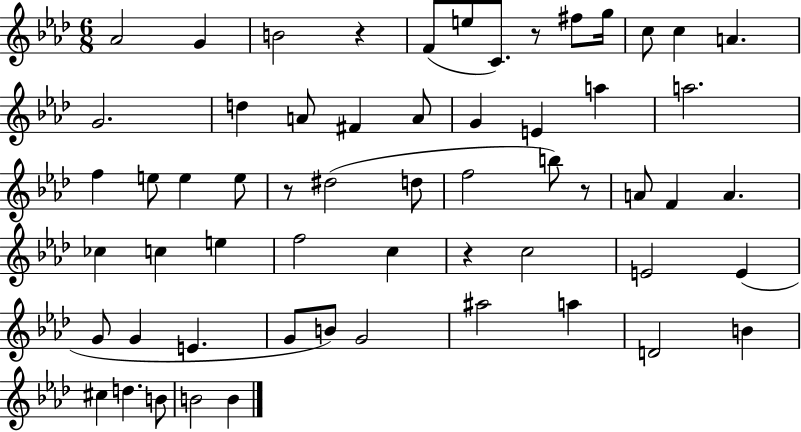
Ab4/h G4/q B4/h R/q F4/e E5/e C4/e. R/e F#5/e G5/s C5/e C5/q A4/q. G4/h. D5/q A4/e F#4/q A4/e G4/q E4/q A5/q A5/h. F5/q E5/e E5/q E5/e R/e D#5/h D5/e F5/h B5/e R/e A4/e F4/q A4/q. Cb5/q C5/q E5/q F5/h C5/q R/q C5/h E4/h E4/q G4/e G4/q E4/q. G4/e B4/e G4/h A#5/h A5/q D4/h B4/q C#5/q D5/q. B4/e B4/h B4/q